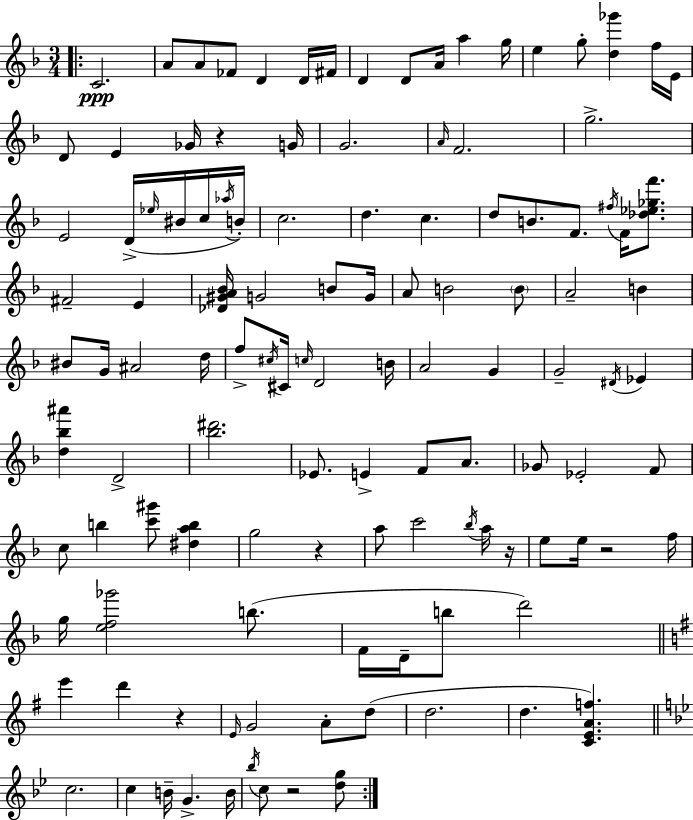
{
  \clef treble
  \numericTimeSignature
  \time 3/4
  \key d \minor
  \repeat volta 2 { \bar ".|:" c'2.\ppp | a'8 a'8 fes'8 d'4 d'16 fis'16 | d'4 d'8 a'16 a''4 g''16 | e''4 g''8-. <d'' ges'''>4 f''16 e'16 | \break d'8 e'4 ges'16 r4 g'16 | g'2. | \grace { a'16 } f'2. | g''2.-> | \break e'2 d'16->( \grace { ees''16 } bis'16 c''16 \acciaccatura { aes''16 } b'16-.) | c''2. | d''4. c''4. | d''8 b'8. f'8. \acciaccatura { fis''16 } f'16 <des'' ees'' ges'' f'''>8. | \break fis'2-- e'4 | <des' gis' a' bes'>16 g'2 b'8 g'16 | a'8 b'2 \parenthesize b'8 | a'2-- b'4 | \break bis'8 g'16 ais'2 d''16 | f''8-> \acciaccatura { cis''16 } cis'16 \grace { c''16 } d'2 b'16 | a'2 g'4 | g'2-- \acciaccatura { dis'16 } ees'4 | \break <d'' bes'' ais'''>4 d'2-> | <bes'' dis'''>2. | ees'8. e'4-> f'8 a'8. | ges'8 ees'2-. f'8 | \break c''8 b''4 <c''' gis'''>8 <dis'' a'' b''>4 | g''2 r4 | a''8 c'''2 \acciaccatura { bes''16 } a''16 r16 | e''8 e''16 r2 f''16 | \break g''16 <e'' f'' ges'''>2 b''8.( | f'16 d'16-- b''8 d'''2) | \bar "||" \break \key g \major e'''4 d'''4 r4 | \grace { e'16 } g'2 a'8-. d''8( | d''2. | d''4. <c' e' a' f''>4.) | \break \bar "||" \break \key bes \major c''2. | c''4 b'16-- g'4.-> b'16 | \acciaccatura { bes''16 } c''8 r2 <d'' g''>8 | }
}